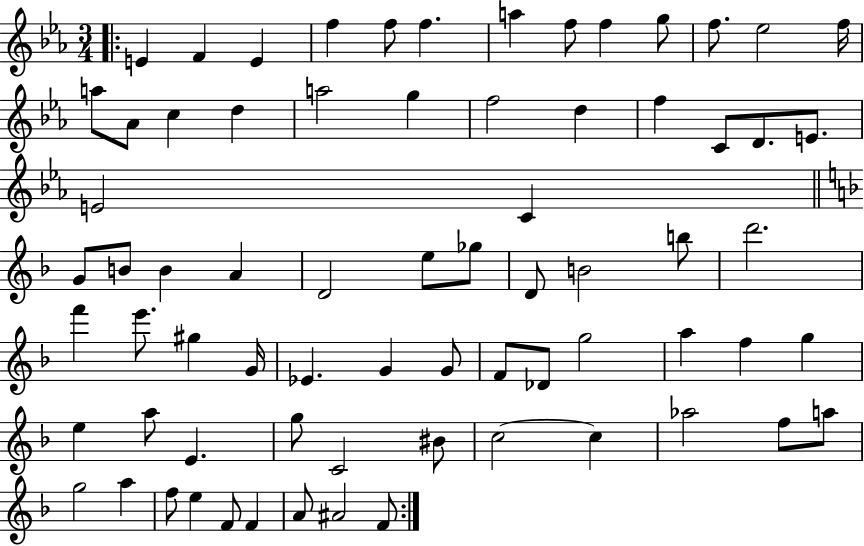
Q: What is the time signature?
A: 3/4